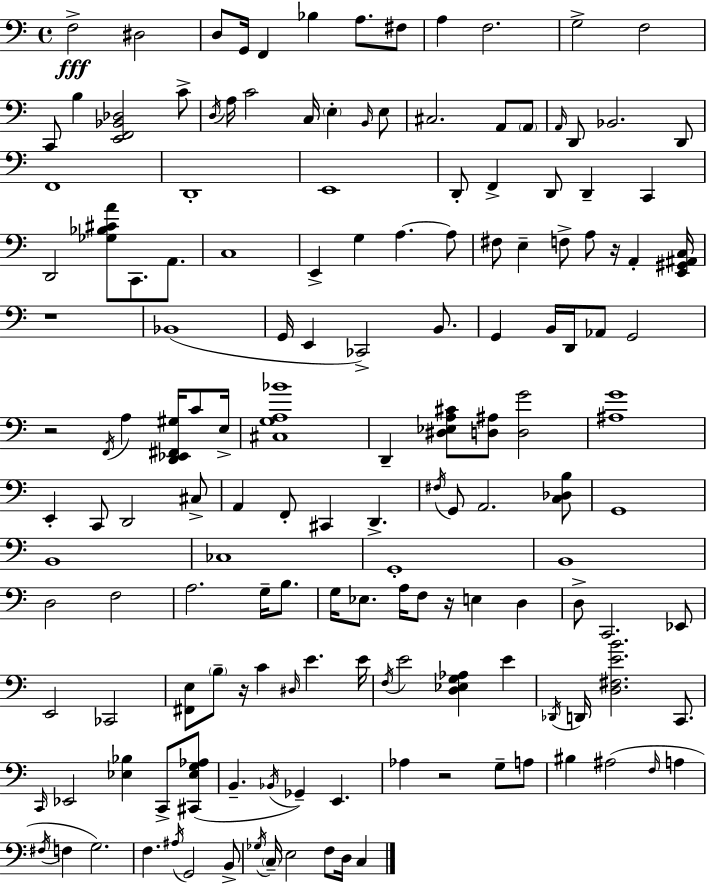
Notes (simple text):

F3/h D#3/h D3/e G2/s F2/q Bb3/q A3/e. F#3/e A3/q F3/h. G3/h F3/h C2/e B3/q [E2,F2,Bb2,Db3]/h C4/e {D3/s} A3/s C4/h C3/s E3/q {B2/s} E3/e C#3/h. A2/e A2/e {A2/s} D2/e Bb2/h. D2/e F2/w D2/w E2/w D2/e F2/q D2/e D2/q C2/q D2/h [Gb3,Bb3,C#4,A4]/e C2/e. A2/e. C3/w E2/q G3/q A3/q. A3/e F#3/e E3/q F3/e A3/e R/s A2/q [E2,G#2,A#2,C3]/s R/w Bb2/w G2/s E2/q Cb2/h B2/e. G2/q B2/s D2/s Ab2/e G2/h R/h {F2/s} A3/q [D2,Eb2,F#2,G#3]/s C4/e E3/s [C#3,G3,A3,Bb4]/w D2/q [D#3,Eb3,A3,C#4]/e [D3,A#3]/e [D3,G4]/h [A#3,G4]/w E2/q C2/e D2/h C#3/e A2/q F2/e C#2/q D2/q. {F#3/s} G2/e A2/h. [C3,Db3,B3]/e G2/w B2/w Cb3/w G2/w B2/w D3/h F3/h A3/h. G3/s B3/e. G3/s Eb3/e. A3/s F3/e R/s E3/q D3/q D3/e C2/h. Eb2/e E2/h Cb2/h [F#2,E3]/e B3/e R/s C4/q {D#3/s} E4/q. E4/s {F3/s} E4/h [D3,Eb3,G3,Ab3]/q E4/q {Db2/s} D2/s [D3,F#3,E4,B4]/h. C2/e. {C2/s} Eb2/h [Eb3,Bb3]/q C2/e [C#2,Eb3,G3,Ab3]/e B2/q. {Bb2/s} Gb2/q E2/q. Ab3/q R/h G3/e A3/e B#3/q A#3/h {F3/s} A3/q {F#3/s} F3/q G3/h. F3/q. {A#3/s} G2/h B2/e {Gb3/s} C3/s E3/h F3/e D3/s C3/q